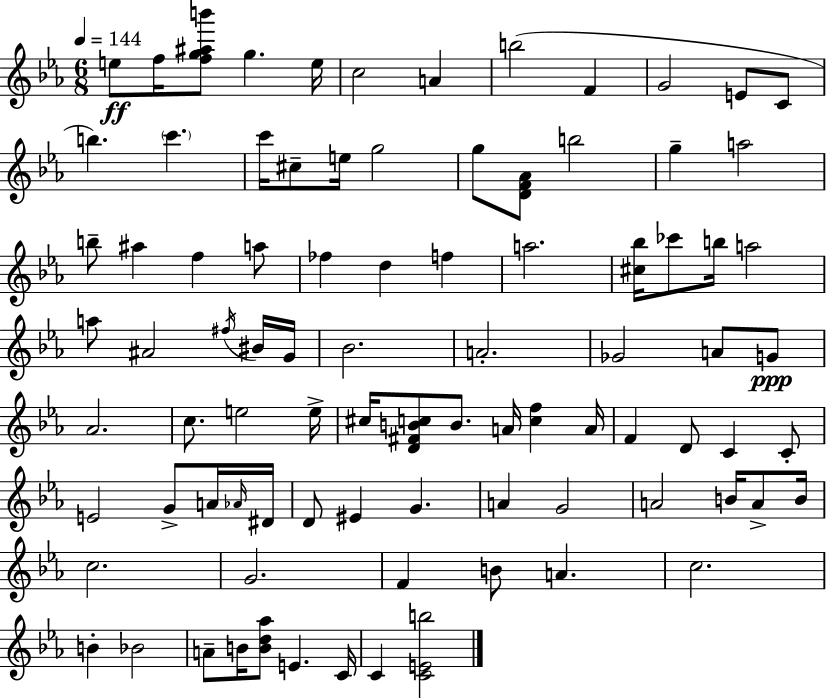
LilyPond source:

{
  \clef treble
  \numericTimeSignature
  \time 6/8
  \key ees \major
  \tempo 4 = 144
  e''8\ff f''16 <f'' g'' ais'' b'''>8 g''4. e''16 | c''2 a'4 | b''2( f'4 | g'2 e'8 c'8 | \break b''4.) \parenthesize c'''4. | c'''16 cis''8-- e''16 g''2 | g''8 <d' f' aes'>8 b''2 | g''4-- a''2 | \break b''8-- ais''4 f''4 a''8 | fes''4 d''4 f''4 | a''2. | <cis'' bes''>16 ces'''8 b''16 a''2 | \break a''8 ais'2 \acciaccatura { fis''16 } bis'16 g'16 | bes'2. | a'2.-. | ges'2 a'8 g'8\ppp | \break aes'2. | c''8. e''2 e''16-> | cis''16 <d' fis' b' c''>8 b'8. a'16 <c'' f''>4 a'16 | f'4 d'8 c'4 c'8-. | \break e'2 g'8-> a'16 \grace { aes'16 } dis'16 | d'8 eis'4 g'4. | a'4 g'2 | a'2 b'16 a'8-> b'16 | \break c''2. | g'2. | f'4 b'8 a'4. | c''2. | \break b'4-. bes'2 | a'8-- b'16 <b' d'' aes''>8 e'4. c'16 | c'4 <c' e' b''>2 | \bar "|."
}